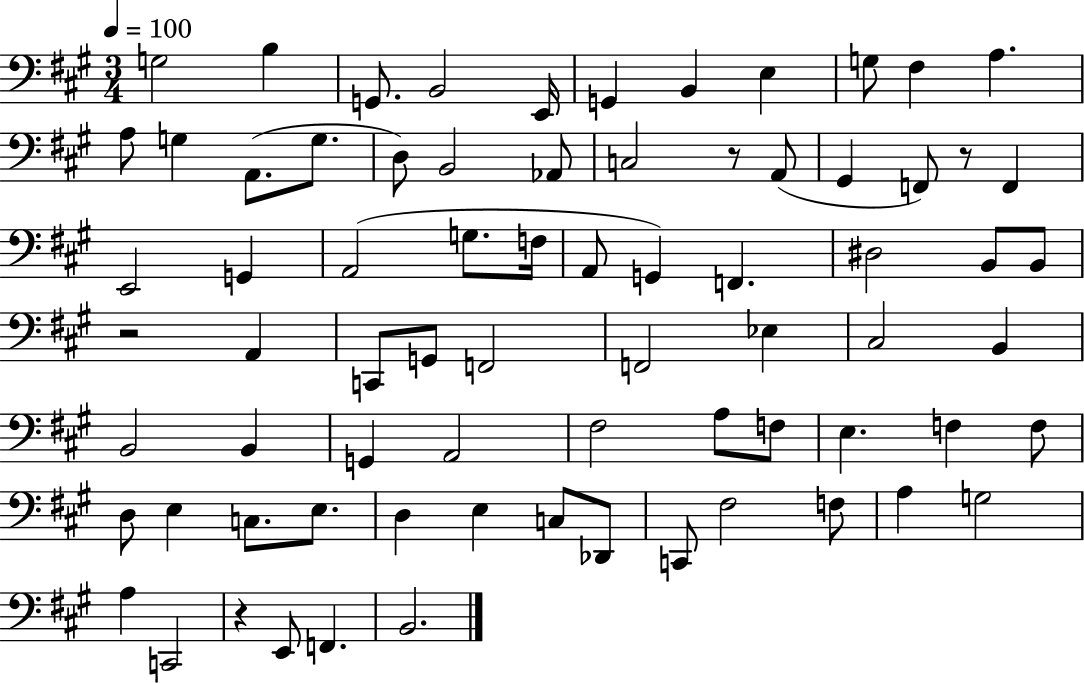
G3/h B3/q G2/e. B2/h E2/s G2/q B2/q E3/q G3/e F#3/q A3/q. A3/e G3/q A2/e. G3/e. D3/e B2/h Ab2/e C3/h R/e A2/e G#2/q F2/e R/e F2/q E2/h G2/q A2/h G3/e. F3/s A2/e G2/q F2/q. D#3/h B2/e B2/e R/h A2/q C2/e G2/e F2/h F2/h Eb3/q C#3/h B2/q B2/h B2/q G2/q A2/h F#3/h A3/e F3/e E3/q. F3/q F3/e D3/e E3/q C3/e. E3/e. D3/q E3/q C3/e Db2/e C2/e F#3/h F3/e A3/q G3/h A3/q C2/h R/q E2/e F2/q. B2/h.